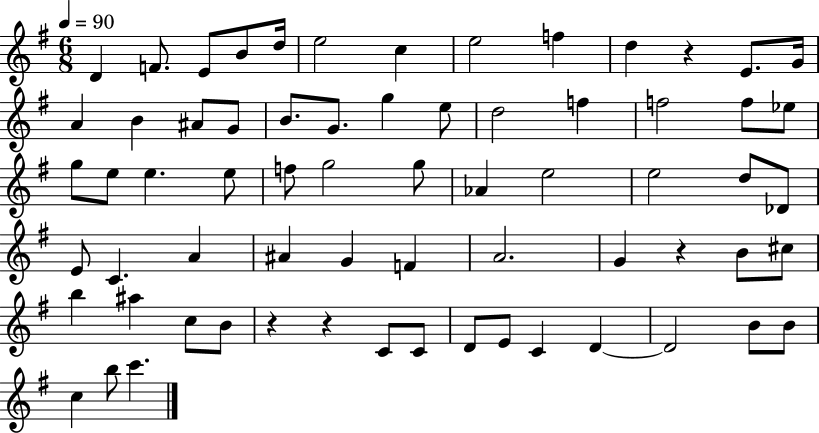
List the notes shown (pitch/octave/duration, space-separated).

D4/q F4/e. E4/e B4/e D5/s E5/h C5/q E5/h F5/q D5/q R/q E4/e. G4/s A4/q B4/q A#4/e G4/e B4/e. G4/e. G5/q E5/e D5/h F5/q F5/h F5/e Eb5/e G5/e E5/e E5/q. E5/e F5/e G5/h G5/e Ab4/q E5/h E5/h D5/e Db4/e E4/e C4/q. A4/q A#4/q G4/q F4/q A4/h. G4/q R/q B4/e C#5/e B5/q A#5/q C5/e B4/e R/q R/q C4/e C4/e D4/e E4/e C4/q D4/q D4/h B4/e B4/e C5/q B5/e C6/q.